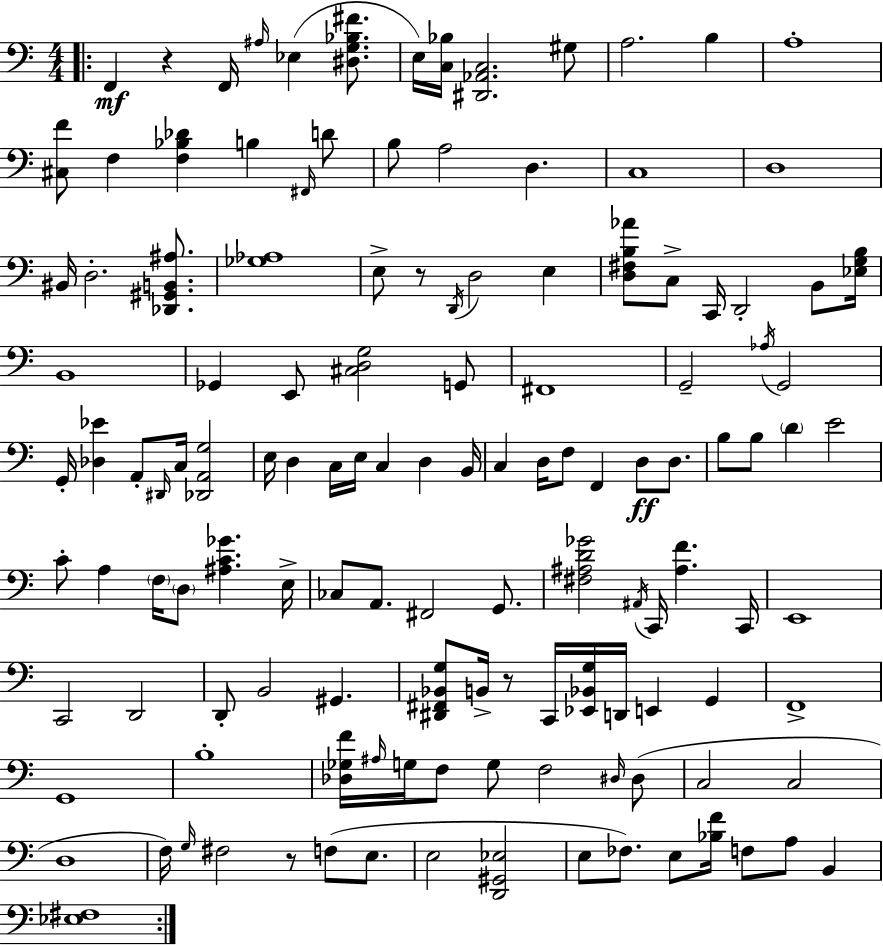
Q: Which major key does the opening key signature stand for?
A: C major